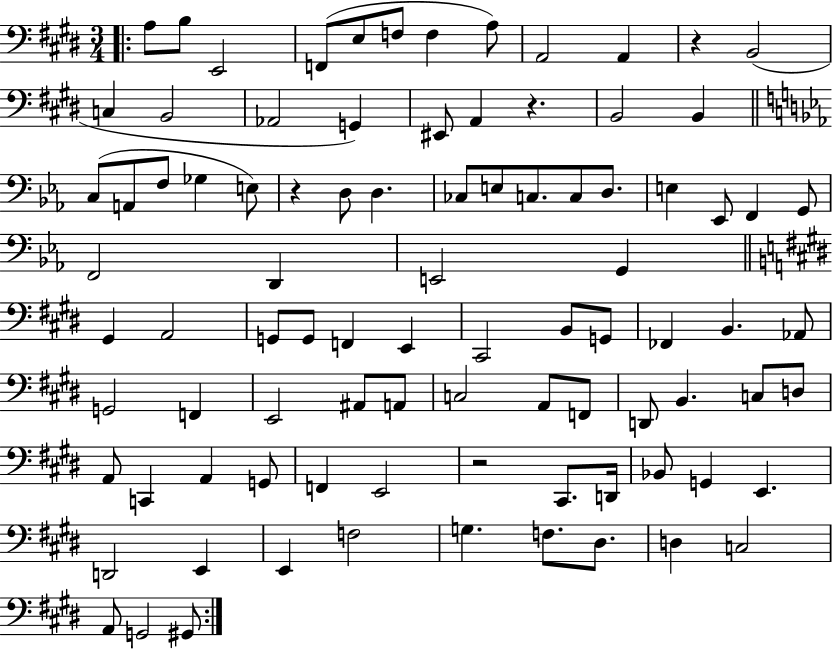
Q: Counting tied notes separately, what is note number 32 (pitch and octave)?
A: E3